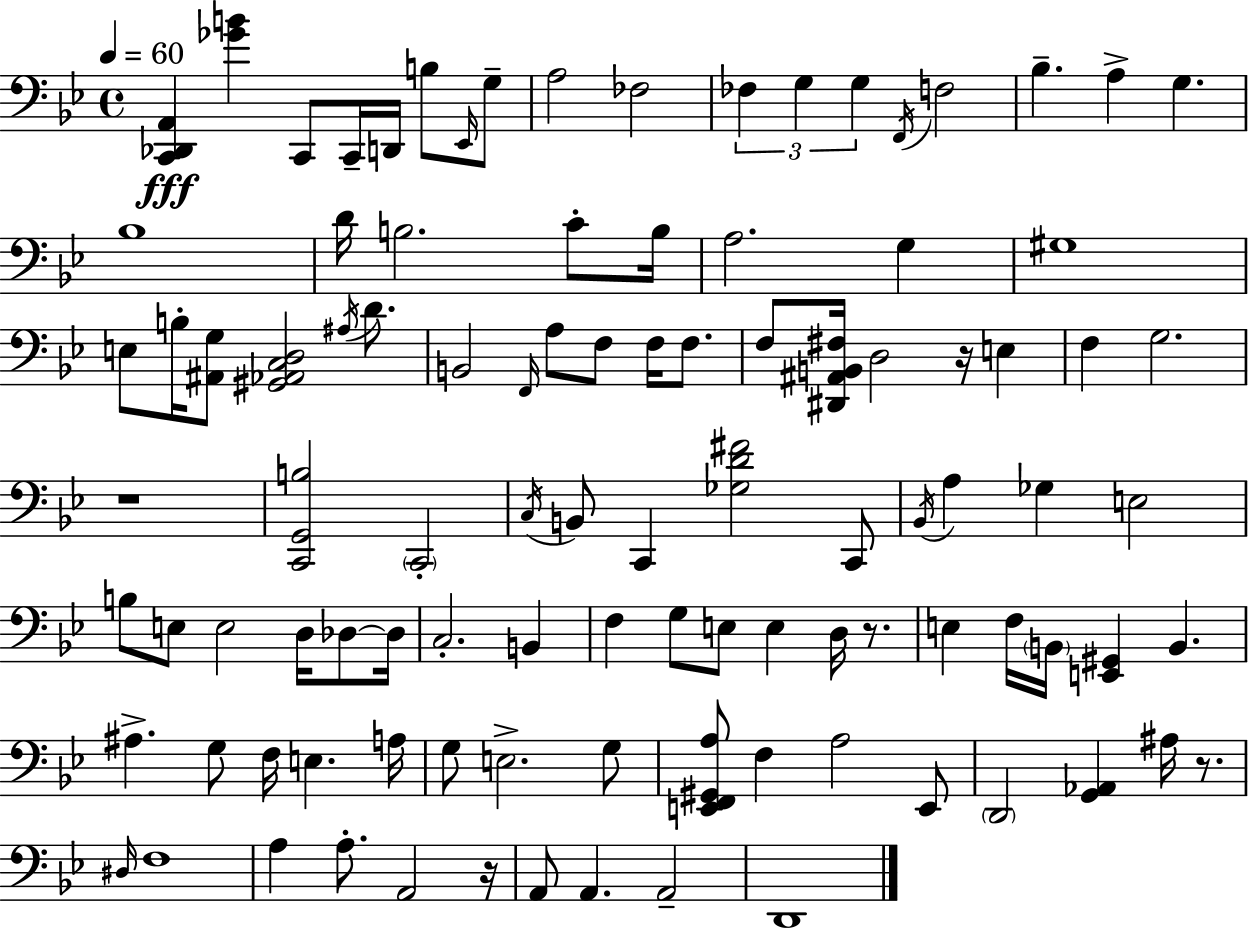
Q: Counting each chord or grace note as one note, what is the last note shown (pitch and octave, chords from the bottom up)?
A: D2